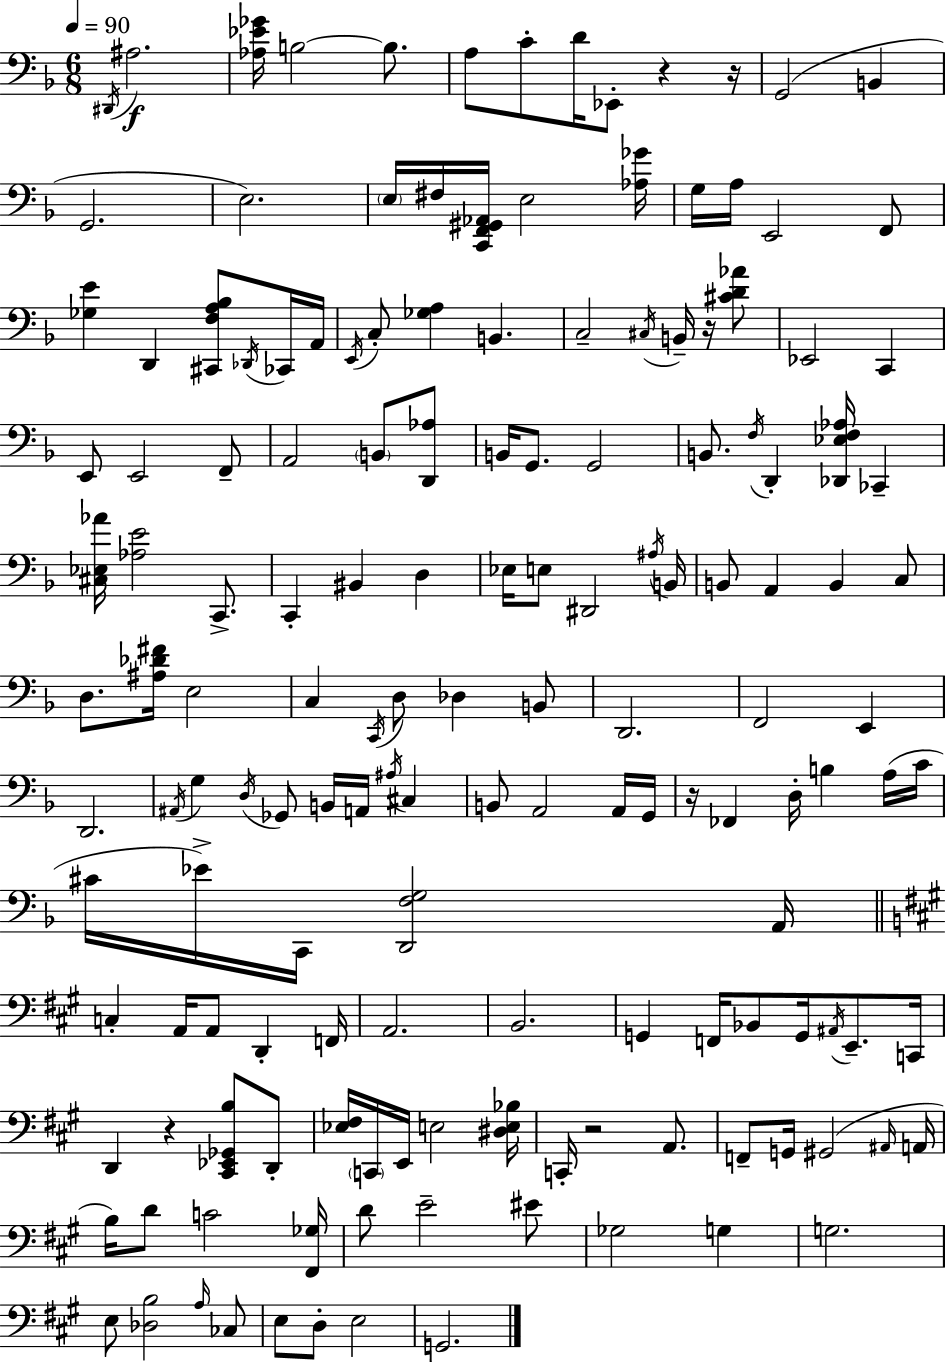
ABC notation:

X:1
T:
M:6/8
L:1/8
Q:1/4=90
K:F clef=bass
{/^D,,/2} !f!^A,6 | [_A,_E_G]/2 =B,4- =B,3/2 | A, .C D/2 ._E,, z2 z/2 | (G,,4 =B,,2 |
G,,6 | E,6) | E,/2 ^F,/2 [C,,=F,,^G,,_A,,]/2 E,4 [_A,_G]/2 | G,/2 A,/2 E,,4 F,, |
[_G,E]2 D,,2 [^C,,F,A,B,] {/_D,,/2} _C,,/2 A,,/2 | {/E,,/2} .C, [_G,A,]2 =B,,3 | !tenuto!C,4 {/^C,/2} !tenuto!=B,,/2 z/2 [^CD_A] | _E,,4 C,,2 |
E,, E,,4 !tenuto!F,, | A,,4 =B,, [D,,_A,] | =B,,/2 G,,3/2 G,,4 | =B,,3/2 {/F,/2} .D,,2 [_D,,_E,F,_A,]/2 !tenuto!_C,,2 |
[^C,_E,_A]/2 [_A,=E]4 !accent!=C,,3/2 | .C,,2 ^B,,2 D,2 | _E,/2 =E, ^D,,4 {/^A,/2} =B,,/2 | =B,, A,,2 =B,,2 C, |
D,3/2 [^A,_D^F]/2 E,4 | C,2 {/C,,/2} D, _D,2 =B,, | D,,6 | F,,4 E,,2 |
D,,6 | {/^A,,/2} G,2 {/D,/2} _G,, =B,,/2 =A,,/2 {/^A,/2} ^C,2 | =B,, A,,4 A,,/2 G,,/2 | z/2 _F,,2 .D,/2 =B,2 (A,/2 C/2 |
^C/2 !accent!_E/2) =C,,/2 [D,,F,G,]4 A,,/2 ||
K:A clef=bass
.=C,2 A,,/2 A,, .D,,2 =F,,/2 | A,,6 | B,,6 | =G,,2 =F,,/2 _B,, =G,,/2 {/^A,,/2} !tenuto!E,,3/2 =C,,/2 |
D,,2 z2 [C,,_E,,_G,,B,] .D,, | [_E,F,]/2 =C,,/2 =E,,/2 =E,4 [^D,=E,_B,]/2 | .=C,,/2 z4 A,,3/2 | !tenuto!=F,, =G,,/2 (^G,,4 {^A,,/2} =A,,/2 |
B,/2) D =C4 [F,,_G,]/2 | D !tenuto!E4 ^E | _G,4 =G,2 | =G,6 |
E, [_D,B,]4 {A,/2} _C, | E, .D, E,4 | =G,,6 |]